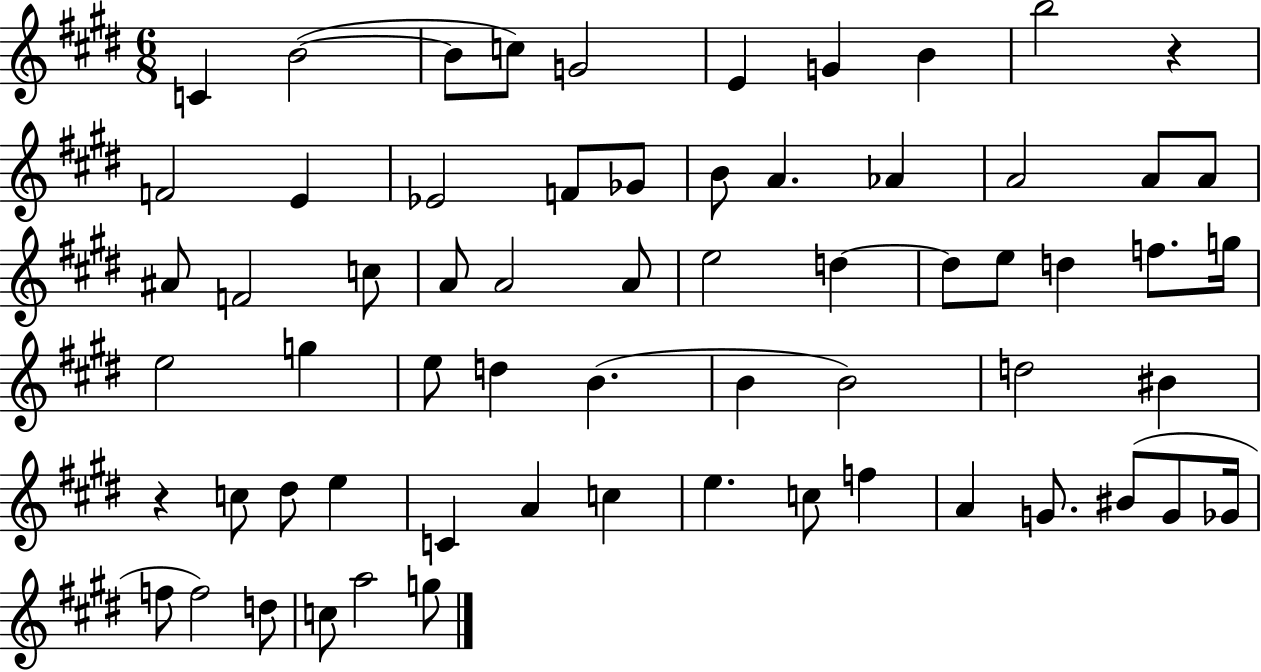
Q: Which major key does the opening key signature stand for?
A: E major